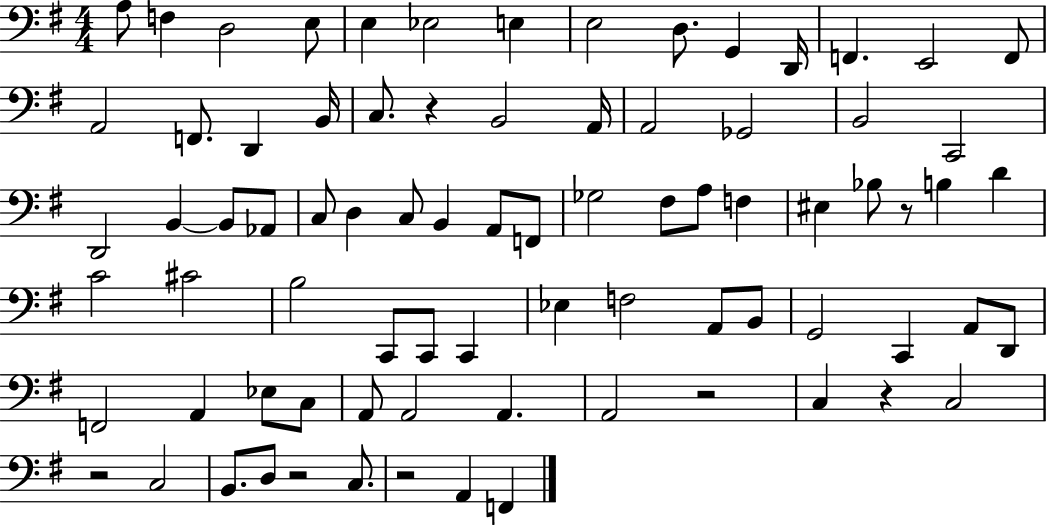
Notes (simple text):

A3/e F3/q D3/h E3/e E3/q Eb3/h E3/q E3/h D3/e. G2/q D2/s F2/q. E2/h F2/e A2/h F2/e. D2/q B2/s C3/e. R/q B2/h A2/s A2/h Gb2/h B2/h C2/h D2/h B2/q B2/e Ab2/e C3/e D3/q C3/e B2/q A2/e F2/e Gb3/h F#3/e A3/e F3/q E#3/q Bb3/e R/e B3/q D4/q C4/h C#4/h B3/h C2/e C2/e C2/q Eb3/q F3/h A2/e B2/e G2/h C2/q A2/e D2/e F2/h A2/q Eb3/e C3/e A2/e A2/h A2/q. A2/h R/h C3/q R/q C3/h R/h C3/h B2/e. D3/e R/h C3/e. R/h A2/q F2/q